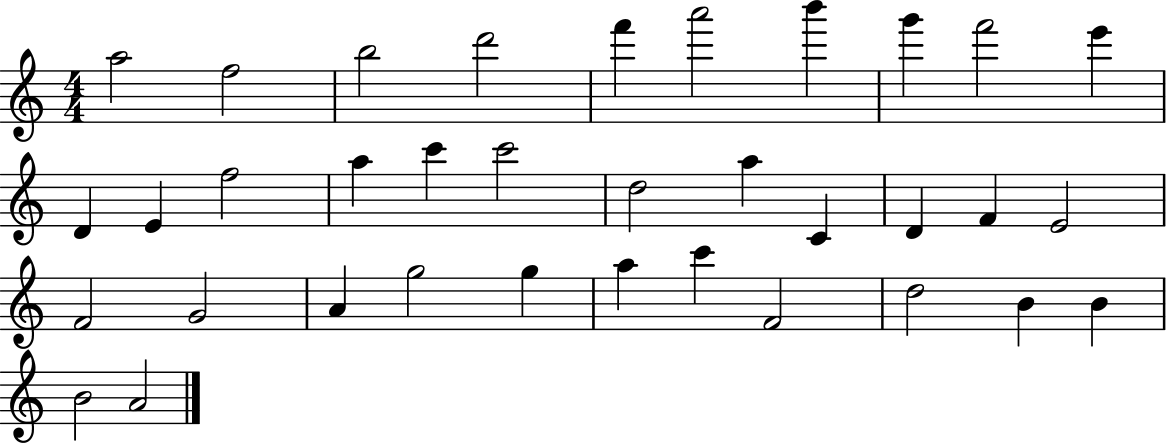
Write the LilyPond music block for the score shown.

{
  \clef treble
  \numericTimeSignature
  \time 4/4
  \key c \major
  a''2 f''2 | b''2 d'''2 | f'''4 a'''2 b'''4 | g'''4 f'''2 e'''4 | \break d'4 e'4 f''2 | a''4 c'''4 c'''2 | d''2 a''4 c'4 | d'4 f'4 e'2 | \break f'2 g'2 | a'4 g''2 g''4 | a''4 c'''4 f'2 | d''2 b'4 b'4 | \break b'2 a'2 | \bar "|."
}